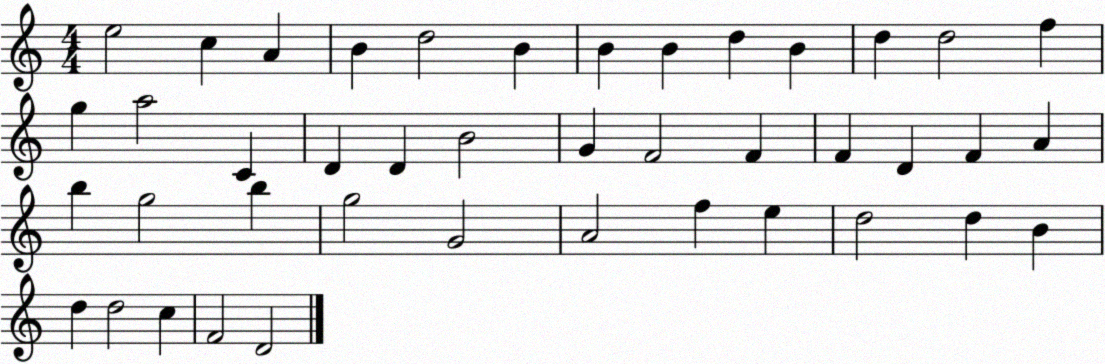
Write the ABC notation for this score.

X:1
T:
M:4/4
L:1/8
K:C
e4 c2 A2 | B2 d4 B2 | B2 B2 d2 B2 | d2 d4 f2 |
g2 a4 C2 | D2 D2 B4 | G2 F4 F2 | F2 D2 F2 A2 |
b2 g4 b2 | g4 G4 | A4 f2 e2 | d4 d2 B2 |
d2 d4 c2 | F4 D4 |]